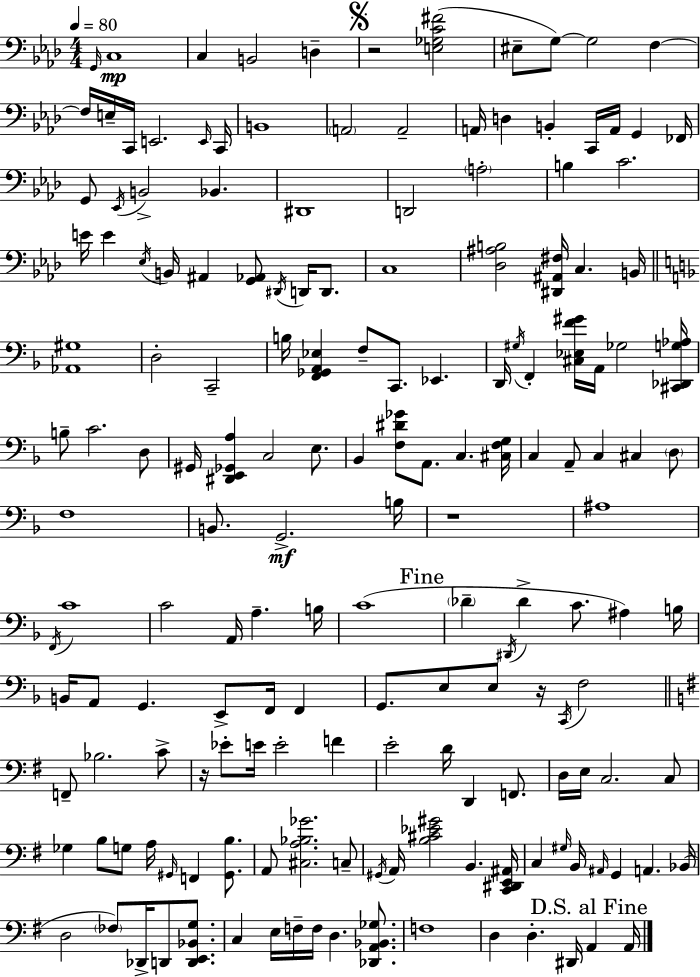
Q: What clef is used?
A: bass